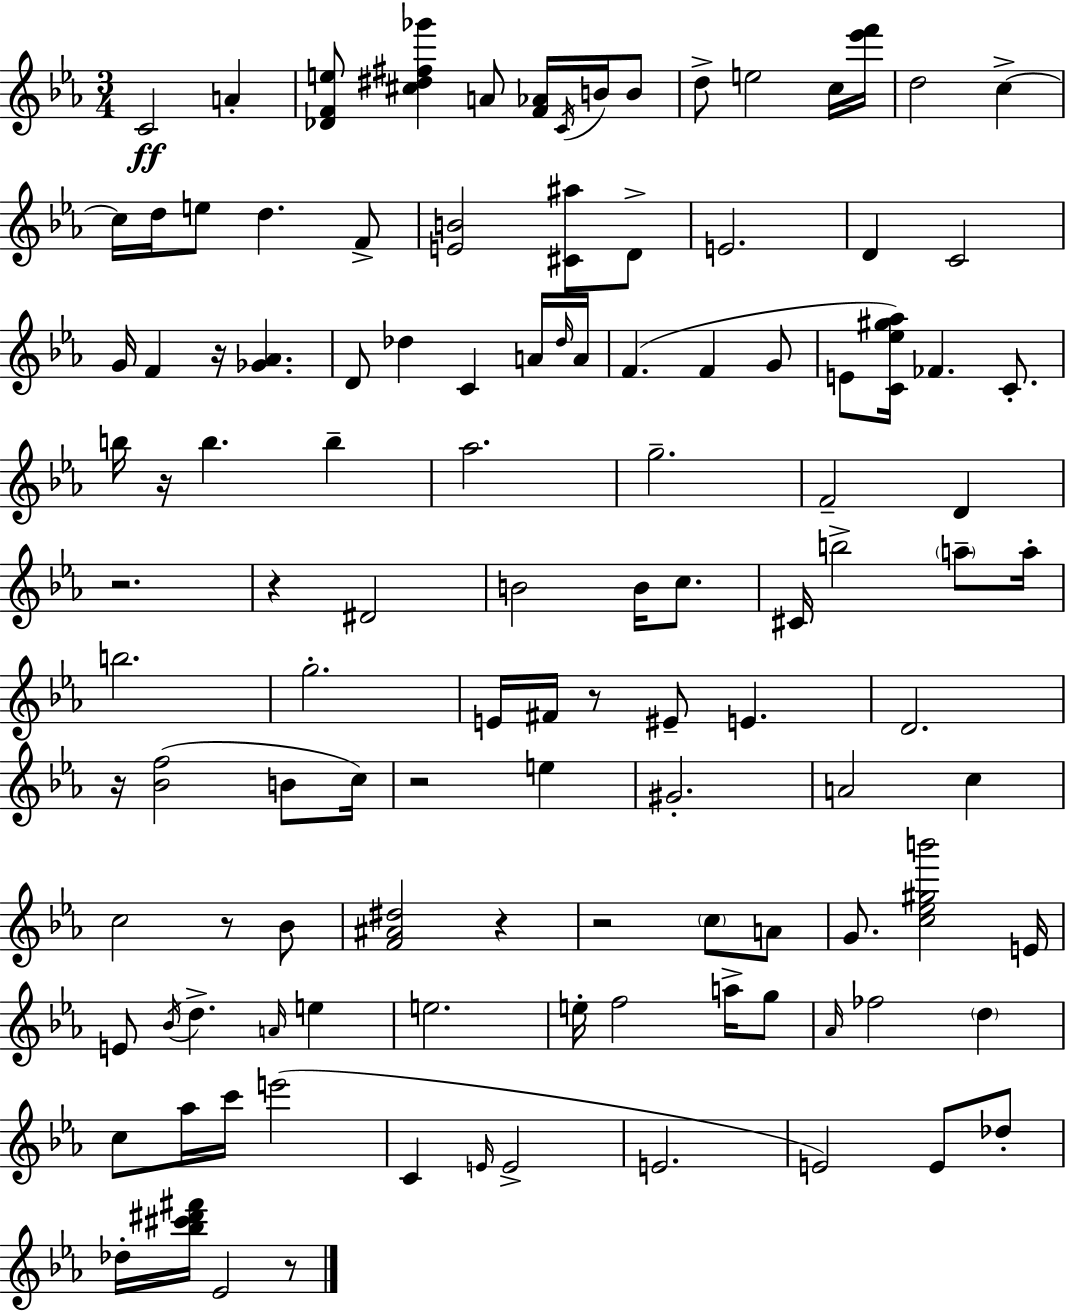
X:1
T:
M:3/4
L:1/8
K:Cm
!ff!C4 .=A2 | [_DF=e] [^c^d^f_g']2 =A [=F_A]/2 {/=C/2} =B/2 =B | !accent!d =e4 c/2 [_e'f']/2 | d4 !accent!c2- |
c/2 d/2 =e d3 !accent!F | [=E=B]4 [^C^a] !accent!D | =E6 | D2 C4 |
G/2 F2 z/2 [_GA]3 | D _d2 C2 =A/2 {_d/2} =A/2 | (F3 F2 G | =E [C_e^ga]/2) _F3 .C3/2 |
=b/2 z/2 =b3 !tenuto!=b2 | a6 | !tenuto!g6 | !tenuto!F4 D2 |
z6 | z2 ^D4 | =B4 =B/2 c3/2 | ^C/2 !accent!=b4 !tenuto!=a .=a/2 |
=b6 | .g6 | =E/2 ^F/2 z !tenuto!^E =E3 | D6 |
z/2 ([Bf]4 =B c/2) | z4 =e2 | .^G6 | =A4 c2 |
c4 z B | [F^A^d]4 z2 | z4 c =A | G3/2 [ce^g=b']4 =E/2 |
=E {/B/2} !accent!d3 {=A/2} =e2 | =e6 | .=e/2 f4 !accent!=a/2 g | {A/2} _f4 d2 |
c a/2 c'/2 (=e'4 | C2 {=E/2} !accent!=E4 | =E6 | =E4) =E ._d |
._d/2 [b^c'^d'^f']/2 E4 z |]